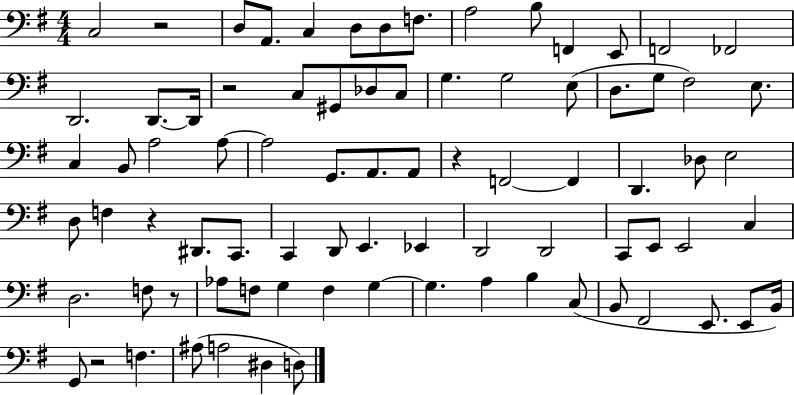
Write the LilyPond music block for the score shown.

{
  \clef bass
  \numericTimeSignature
  \time 4/4
  \key g \major
  c2 r2 | d8 a,8. c4 d8 d8 f8. | a2 b8 f,4 e,8 | f,2 fes,2 | \break d,2. d,8.~ d,16 | r2 c8 gis,8 des8 c8 | g4. g2 e8( | d8. g8 fis2) e8. | \break c4 b,8 a2 a8~ | a2 g,8. a,8. a,8 | r4 f,2~ f,4 | d,4. des8 e2 | \break d8 f4 r4 dis,8. c,8. | c,4 d,8 e,4. ees,4 | d,2 d,2 | c,8 e,8 e,2 c4 | \break d2. f8 r8 | aes8 f8 g4 f4 g4~ | g4. a4 b4 c8( | b,8 fis,2 e,8. e,8 b,16) | \break g,8 r2 f4. | ais8( a2 dis4 d8) | \bar "|."
}